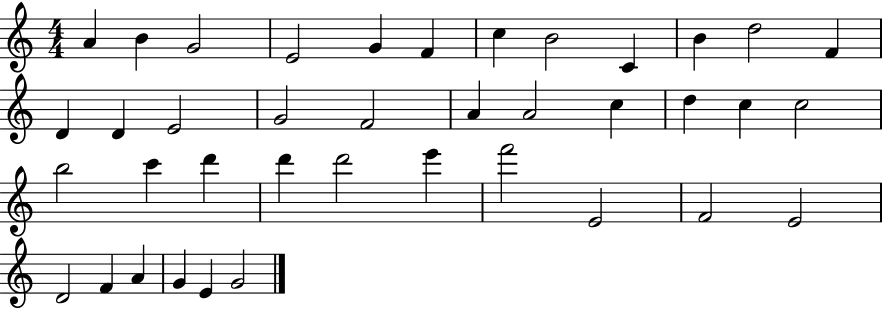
{
  \clef treble
  \numericTimeSignature
  \time 4/4
  \key c \major
  a'4 b'4 g'2 | e'2 g'4 f'4 | c''4 b'2 c'4 | b'4 d''2 f'4 | \break d'4 d'4 e'2 | g'2 f'2 | a'4 a'2 c''4 | d''4 c''4 c''2 | \break b''2 c'''4 d'''4 | d'''4 d'''2 e'''4 | f'''2 e'2 | f'2 e'2 | \break d'2 f'4 a'4 | g'4 e'4 g'2 | \bar "|."
}